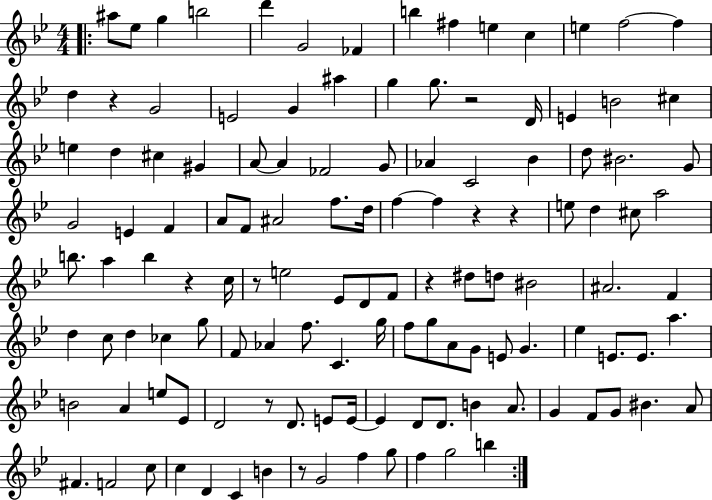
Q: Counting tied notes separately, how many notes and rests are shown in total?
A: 126